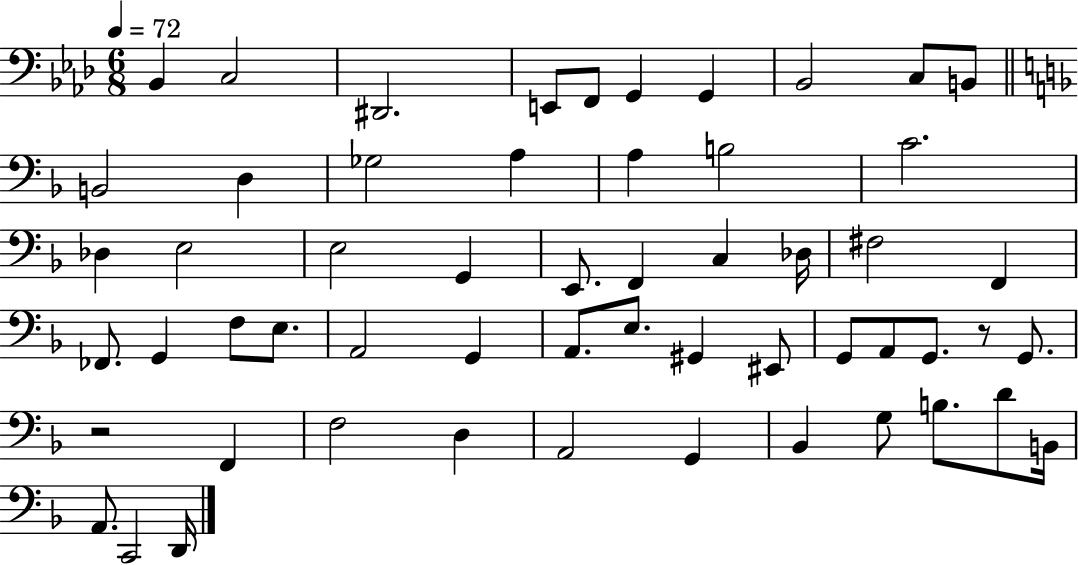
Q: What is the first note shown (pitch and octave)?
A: Bb2